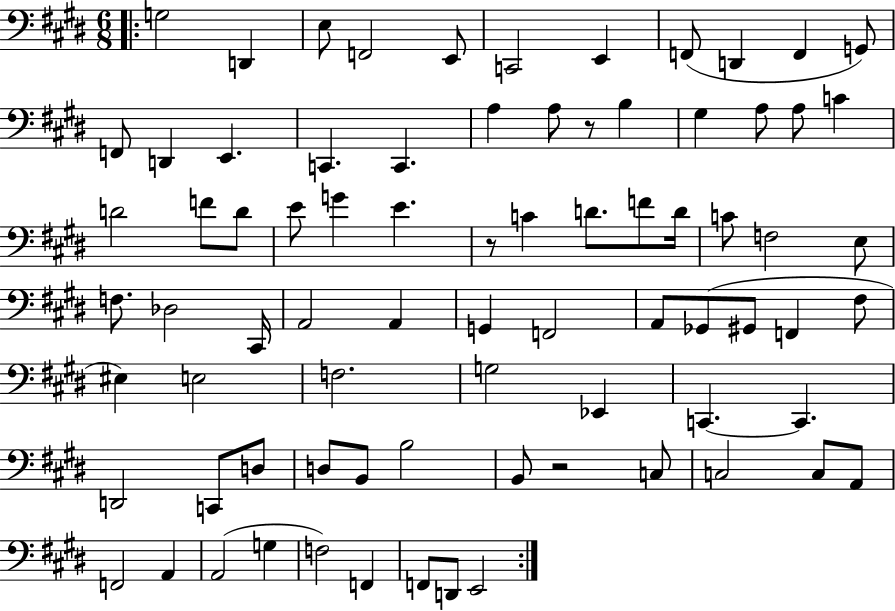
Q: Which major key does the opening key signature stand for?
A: E major